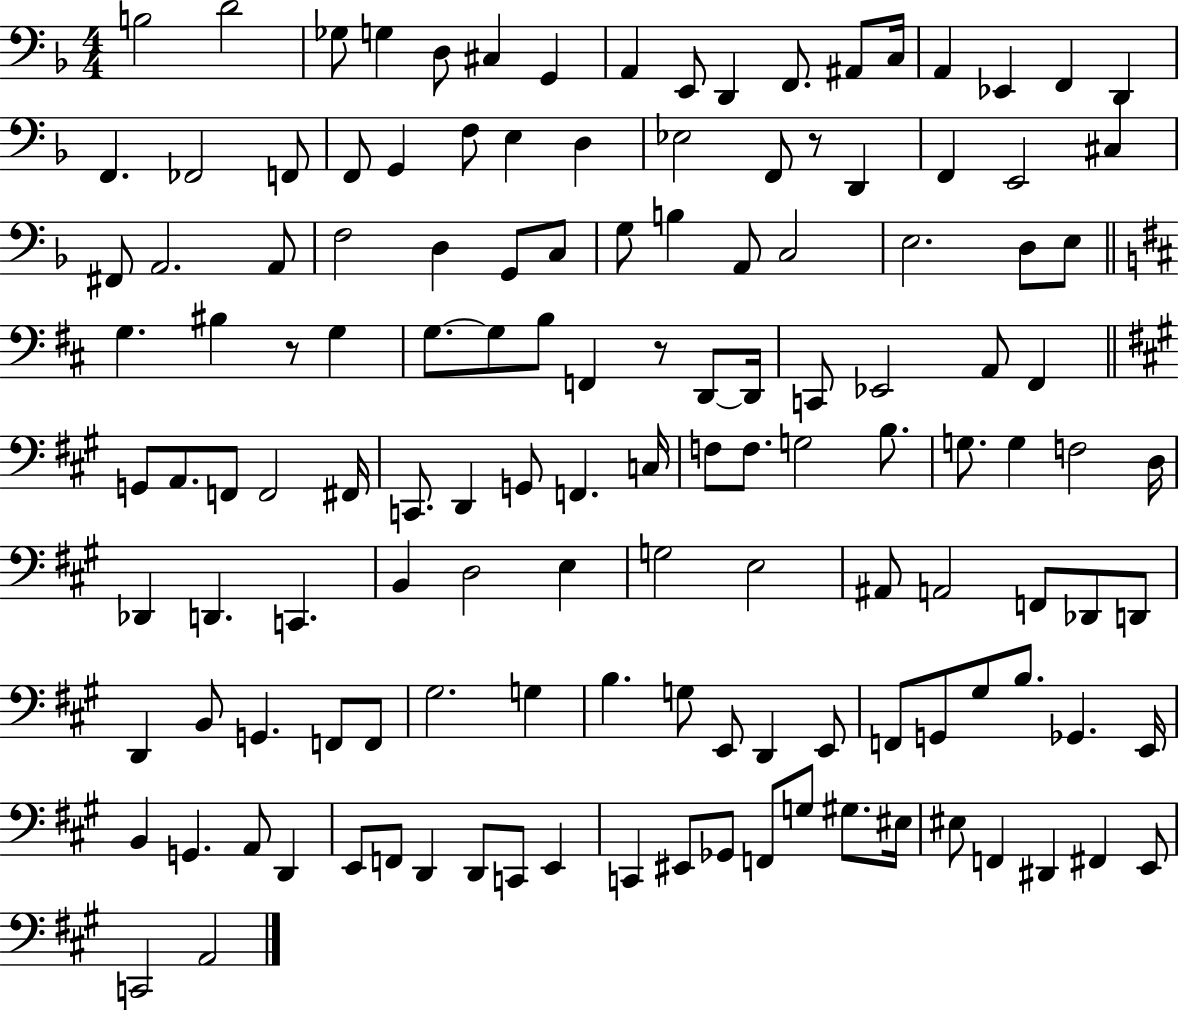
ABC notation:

X:1
T:
M:4/4
L:1/8
K:F clef=bass
=B,4 D4 | _G, =G,2 D, ^C,2 =G,,2 | A,,2 E,, D,,2 F,,3/2 ^A,, C,/2 | A,,2 _E,,2 F,,2 D,,2 |
F,,3 _F,,4 =F,, | F,, G,,2 F, E,2 D,2 | _E,4 F,, z D,,2 | F,,2 E,,4 ^C,2 |
^F,, A,,6 A,, | F,4 D,2 G,, C, | G, =B,2 A,, C,4 | E,6 D, E, ||
K:D clef=bass
G,3 ^B,2 z G,2 | G,3/2- G, B, =F,,2 z D,,- D,,/2 | =C,, _E,,4 A,, F,,2 ||
K:A clef=bass
=G,, A,,3/2 =F,, =F,,4 ^F,,/2 | =C,,3/2 D,,2 =G,, =F,,3 =C,/2 | =F, =F,3/2 =G,4 B,3/2 | =G,3/2 =G,2 =F,4 D,/2 |
_D,,2 =D,,3 =C,,3 | B,,2 D,4 E,2 | =G,4 E,4 | ^A,, =A,,4 =F,, _D,, =D,, |
D,,2 B,, =G,,3 =F,, =F,, | G,6 =G,2 | B,3 =G, E,, D,,2 E,, | =F,, =G,, ^G, B,3/2 _G,,3 E,,/2 |
B,,2 =G,,3 A,, D,,2 | E,, =F,, D,,2 D,, =C,, E,,2 | =C,,2 ^E,, _G,, =F,, =G, ^G,3/2 ^E,/2 | ^E, =F,,2 ^D,,2 ^F,,2 =E,, |
=C,,4 A,,4 |]